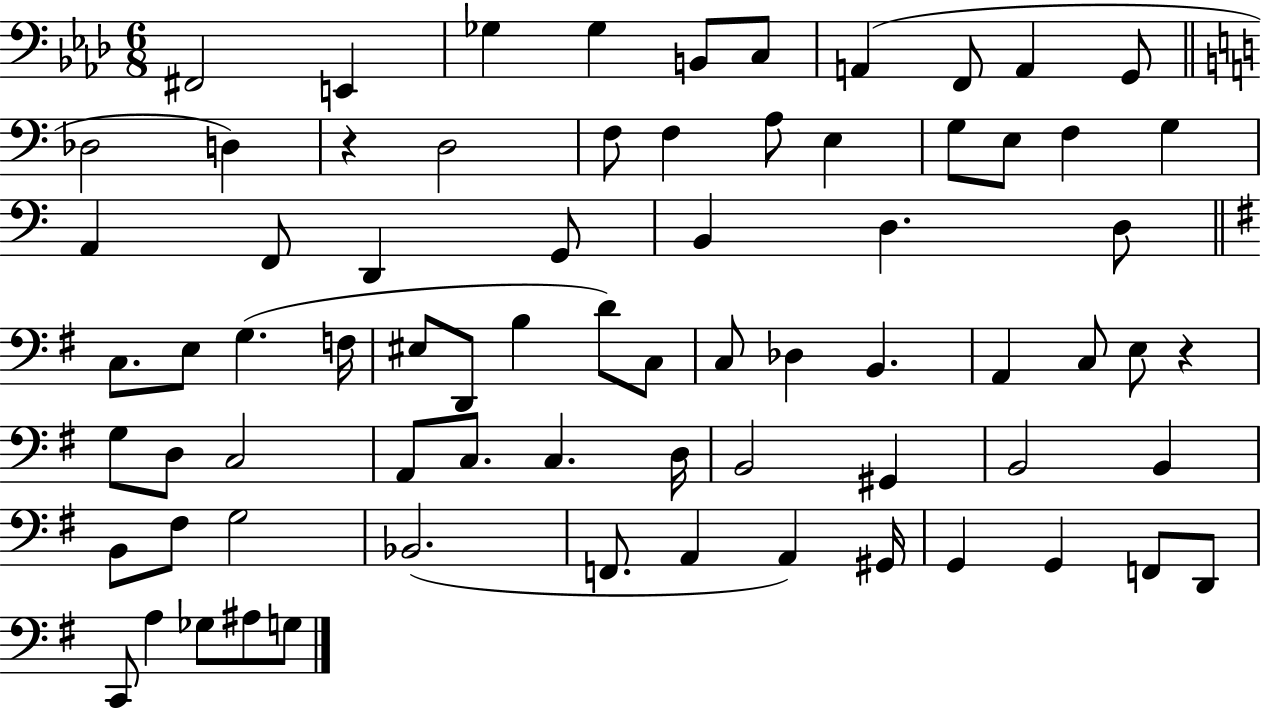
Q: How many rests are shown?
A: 2